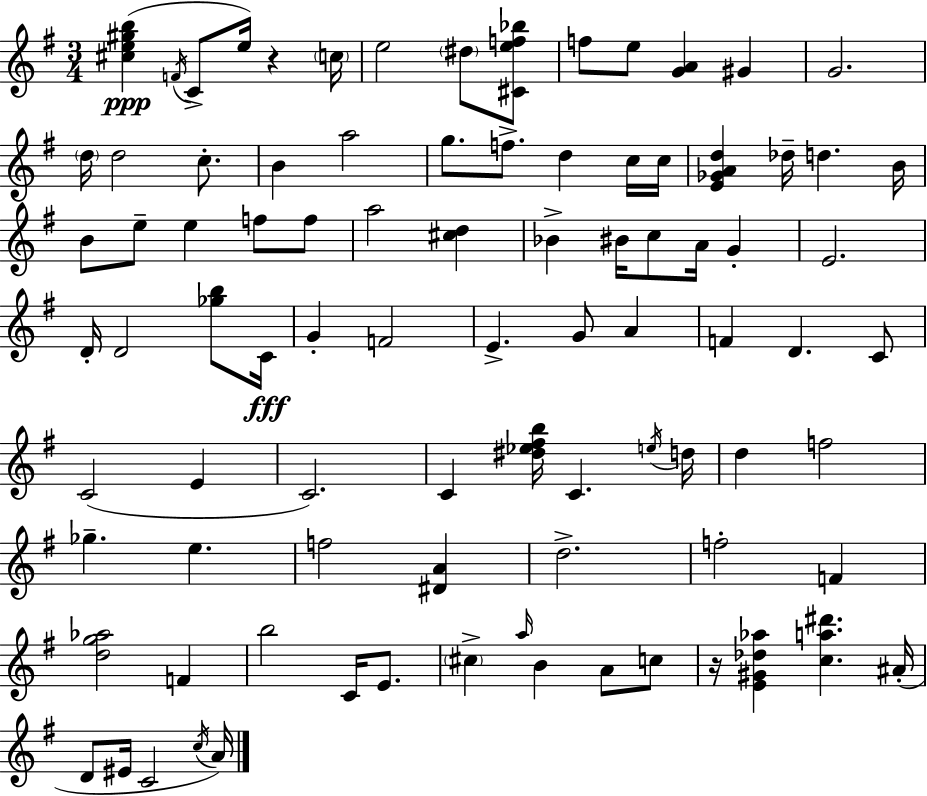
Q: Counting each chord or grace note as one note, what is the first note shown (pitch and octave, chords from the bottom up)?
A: [C#5,E5,G#5,B5]